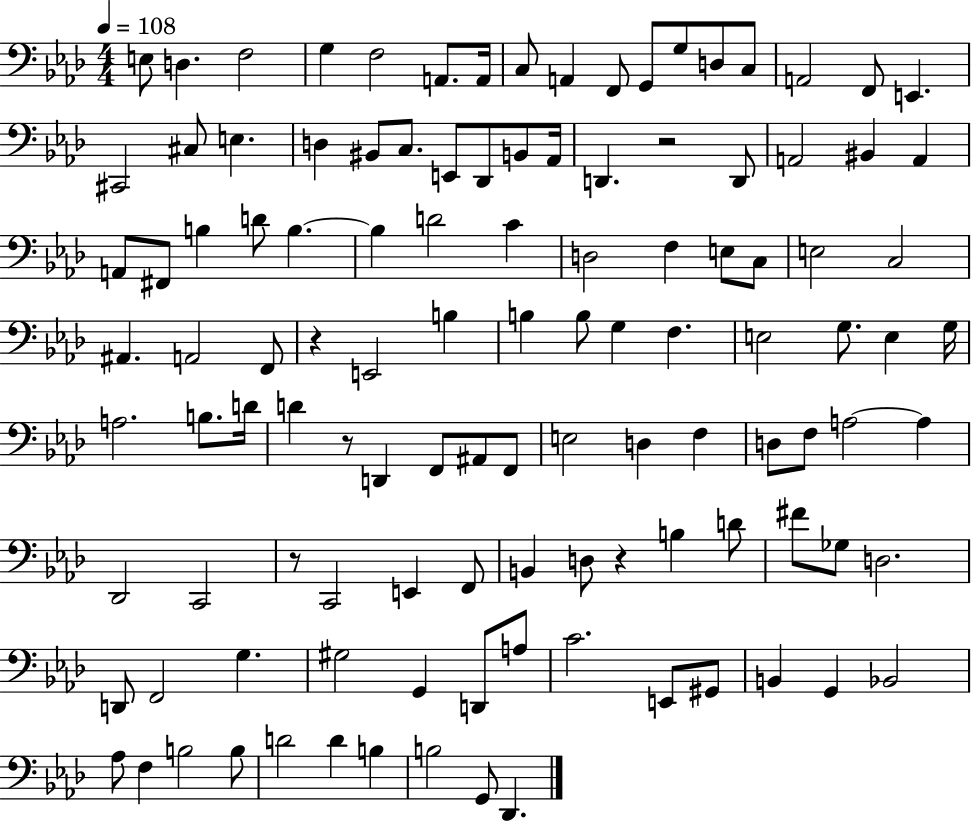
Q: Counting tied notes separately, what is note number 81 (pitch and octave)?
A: D3